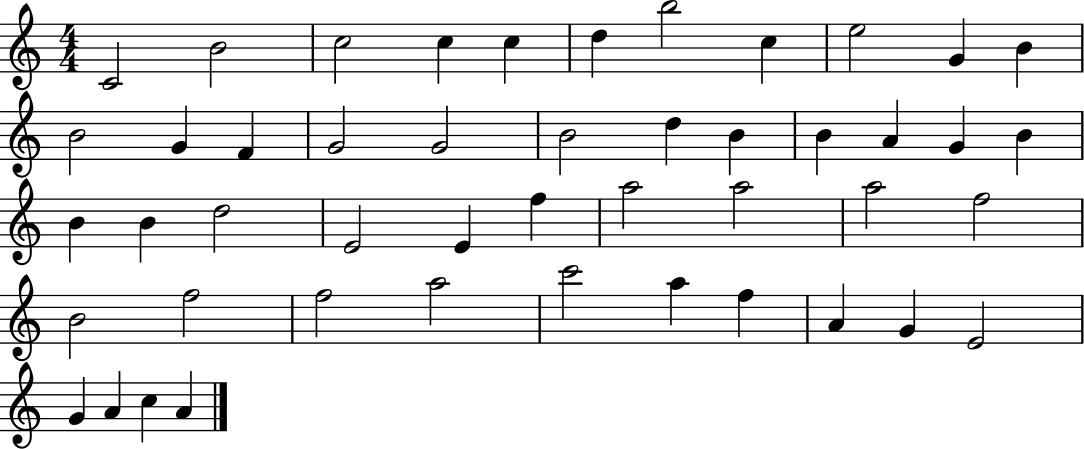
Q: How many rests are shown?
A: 0